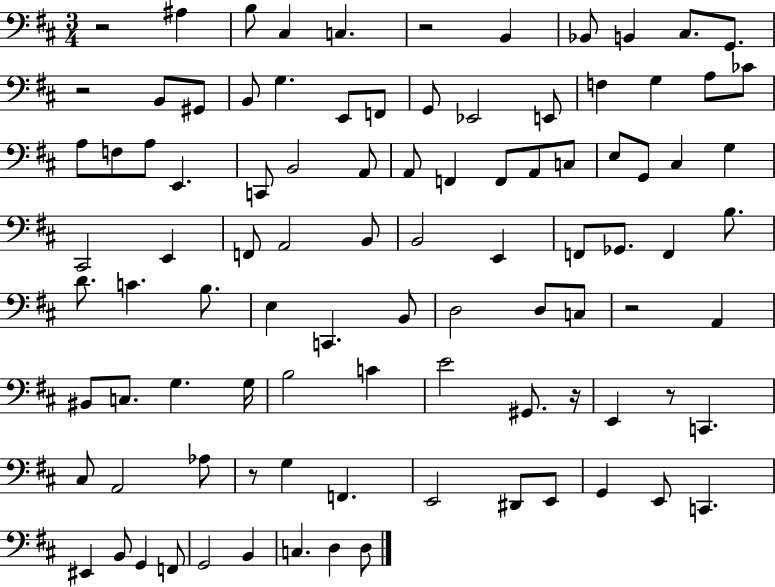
{
  \clef bass
  \numericTimeSignature
  \time 3/4
  \key d \major
  r2 ais4 | b8 cis4 c4. | r2 b,4 | bes,8 b,4 cis8. g,8. | \break r2 b,8 gis,8 | b,8 g4. e,8 f,8 | g,8 ees,2 e,8 | f4 g4 a8 ces'8 | \break a8 f8 a8 e,4. | c,8 b,2 a,8 | a,8 f,4 f,8 a,8 c8 | e8 g,8 cis4 g4 | \break cis,2 e,4 | f,8 a,2 b,8 | b,2 e,4 | f,8 ges,8. f,4 b8. | \break d'8. c'4. b8. | e4 c,4. b,8 | d2 d8 c8 | r2 a,4 | \break bis,8 c8. g4. g16 | b2 c'4 | e'2 gis,8. r16 | e,4 r8 c,4. | \break cis8 a,2 aes8 | r8 g4 f,4. | e,2 dis,8 e,8 | g,4 e,8 c,4. | \break eis,4 b,8 g,4 f,8 | g,2 b,4 | c4. d4 d8 | \bar "|."
}